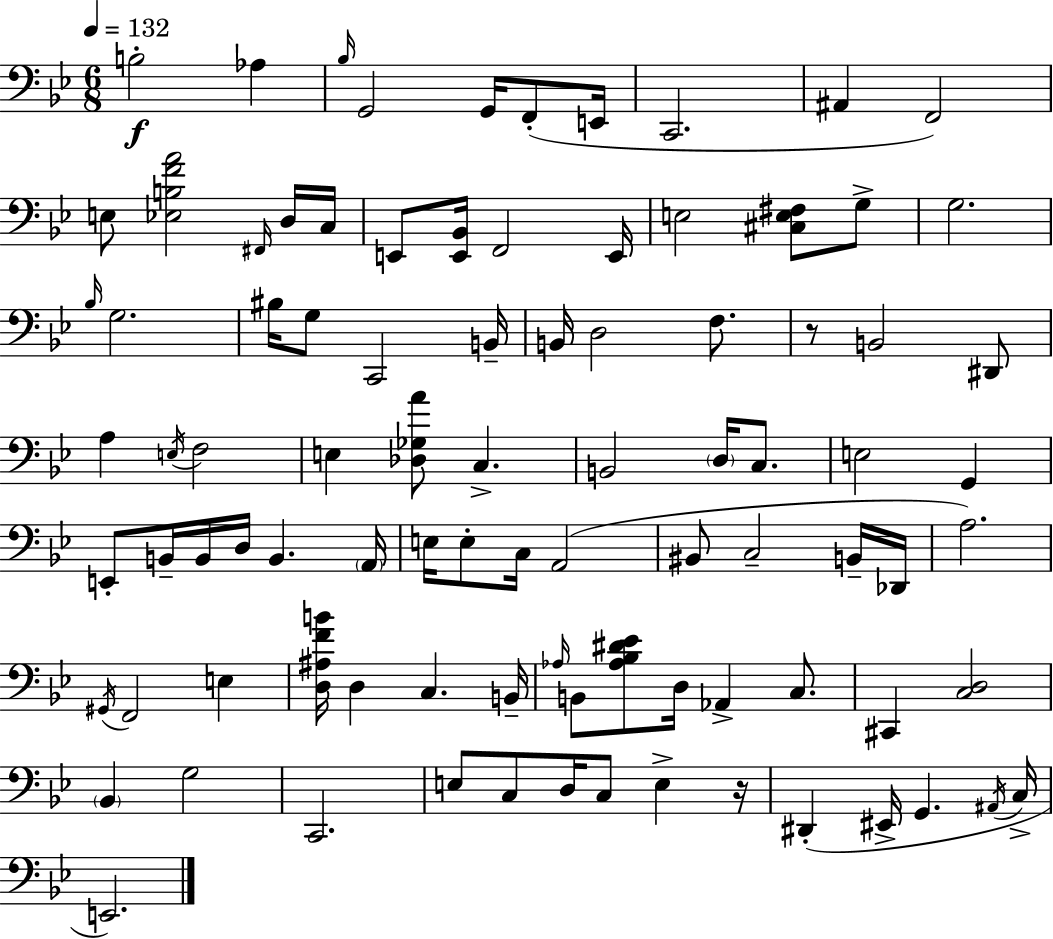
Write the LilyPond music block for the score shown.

{
  \clef bass
  \numericTimeSignature
  \time 6/8
  \key bes \major
  \tempo 4 = 132
  b2-.\f aes4 | \grace { bes16 } g,2 g,16 f,8-.( e,16 | c,2. | ais,4 f,2) | \break e8 <ees b f' a'>2 \grace { fis,16 } d16 c16 | e,8 <e, bes,>16 f,2 e,16 | e2 <cis e fis>8 g8-> | g2. | \break \grace { bes16 } g2. | bis16 g8 c,2 b,16-- | b,16 d2 f8. | r8 b,2 dis,8 | \break a4 \acciaccatura { e16 } f2 | e4 <des ges a'>8 c4.-> | b,2 \parenthesize d16 c8. | e2 g,4 | \break e,8-. b,16-- b,16 d16 b,4. \parenthesize a,16 | e16 e8-. c16 a,2( | bis,8 c2-- b,16-- des,16 | a2.) | \break \acciaccatura { gis,16 } f,2 e4 | <d ais f' b'>16 d4 c4. b,16-- | \grace { aes16 } b,8 <aes bes dis' ees'>8 d16 aes,4-> c8. | cis,4 <c d>2 | \break \parenthesize bes,4 g2 | c,2. | e8 c8 d16 c8 e4-> r16 | dis,4-.( eis,16-> g,4. \acciaccatura { ais,16 } c16-> | \break e,2.) | \bar "|."
}